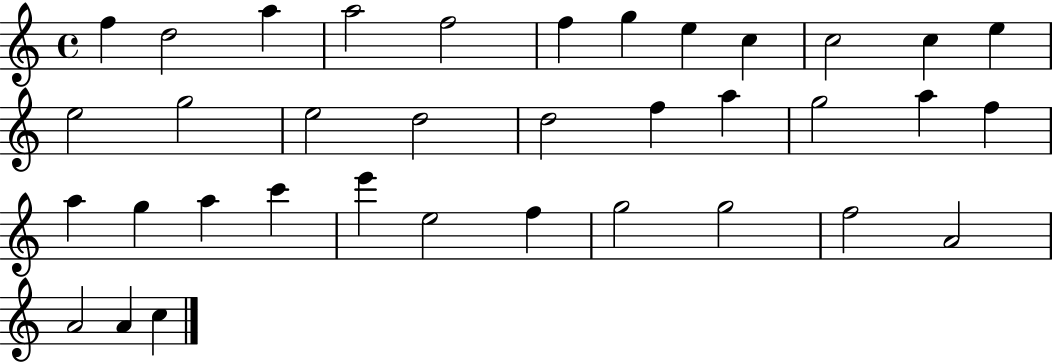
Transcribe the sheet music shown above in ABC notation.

X:1
T:
M:C
L:1/8
K:C
f2 d4 a2 | a4 f4 | f2 g2 e2 c2 | c4 c2 e2 |
e4 g4 | e4 d4 | d4 f2 a2 | g4 a2 f2 |
a2 g2 a2 c'2 | e'2 e4 f2 | g4 g4 | f4 A4 |
A4 A2 c2 |]